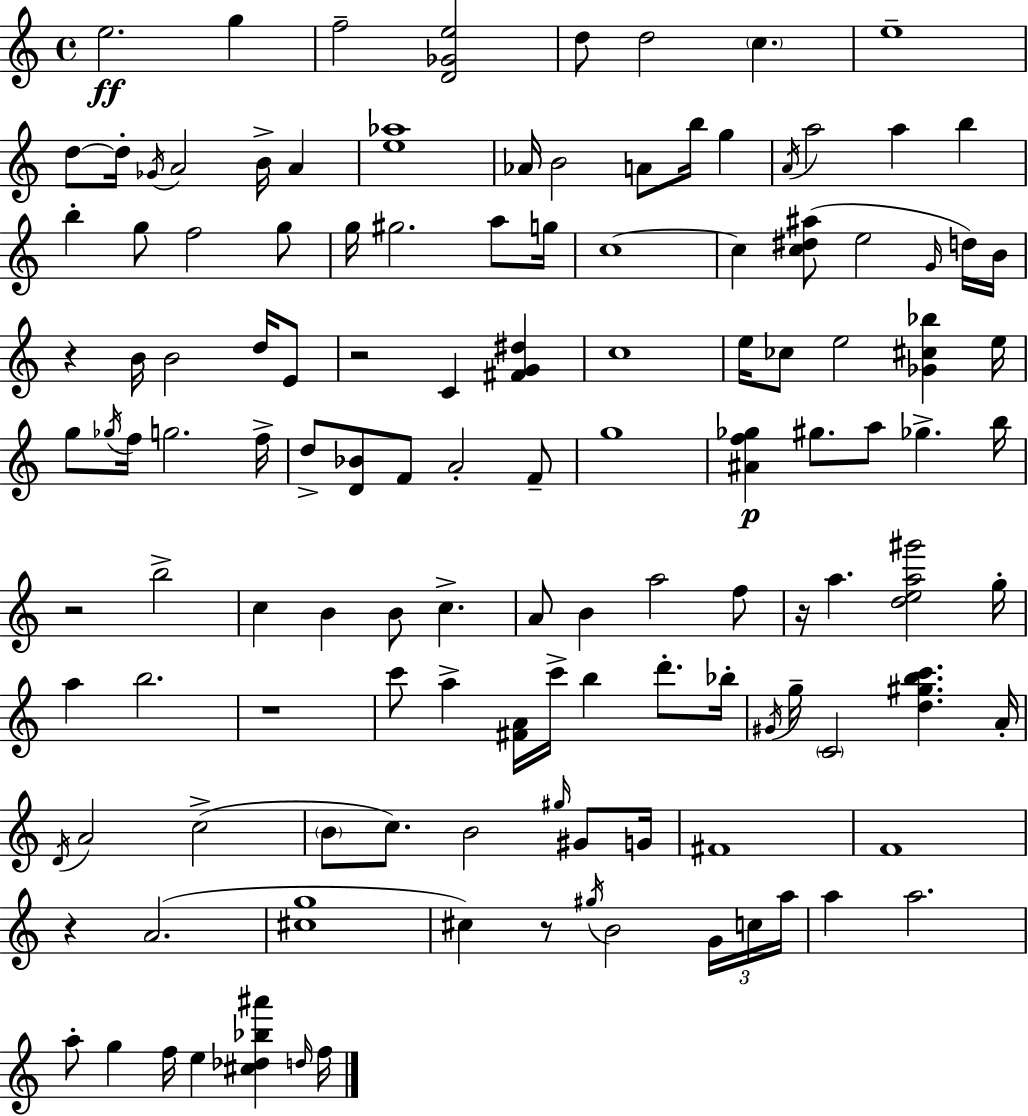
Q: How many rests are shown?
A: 7